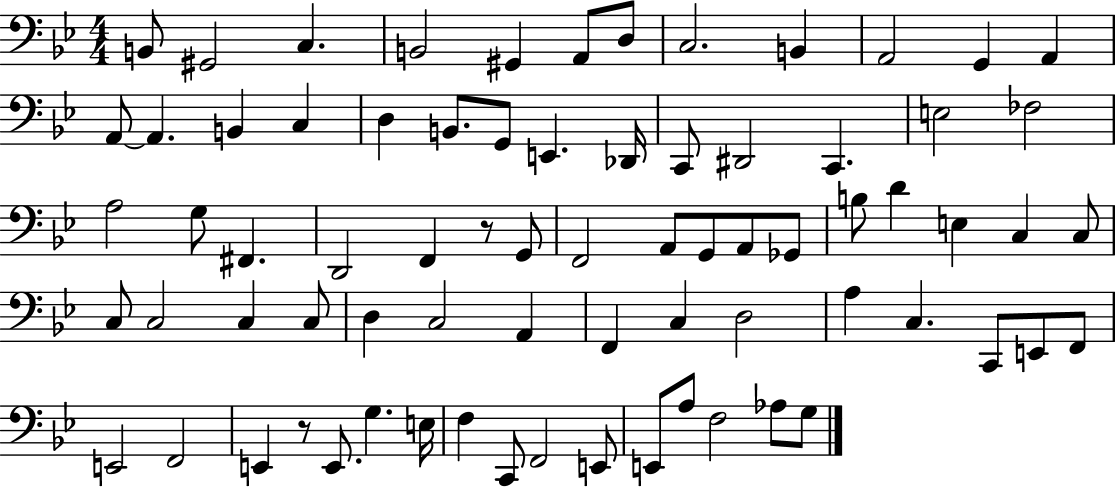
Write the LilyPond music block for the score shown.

{
  \clef bass
  \numericTimeSignature
  \time 4/4
  \key bes \major
  b,8 gis,2 c4. | b,2 gis,4 a,8 d8 | c2. b,4 | a,2 g,4 a,4 | \break a,8~ a,4. b,4 c4 | d4 b,8. g,8 e,4. des,16 | c,8 dis,2 c,4. | e2 fes2 | \break a2 g8 fis,4. | d,2 f,4 r8 g,8 | f,2 a,8 g,8 a,8 ges,8 | b8 d'4 e4 c4 c8 | \break c8 c2 c4 c8 | d4 c2 a,4 | f,4 c4 d2 | a4 c4. c,8 e,8 f,8 | \break e,2 f,2 | e,4 r8 e,8. g4. e16 | f4 c,8 f,2 e,8 | e,8 a8 f2 aes8 g8 | \break \bar "|."
}